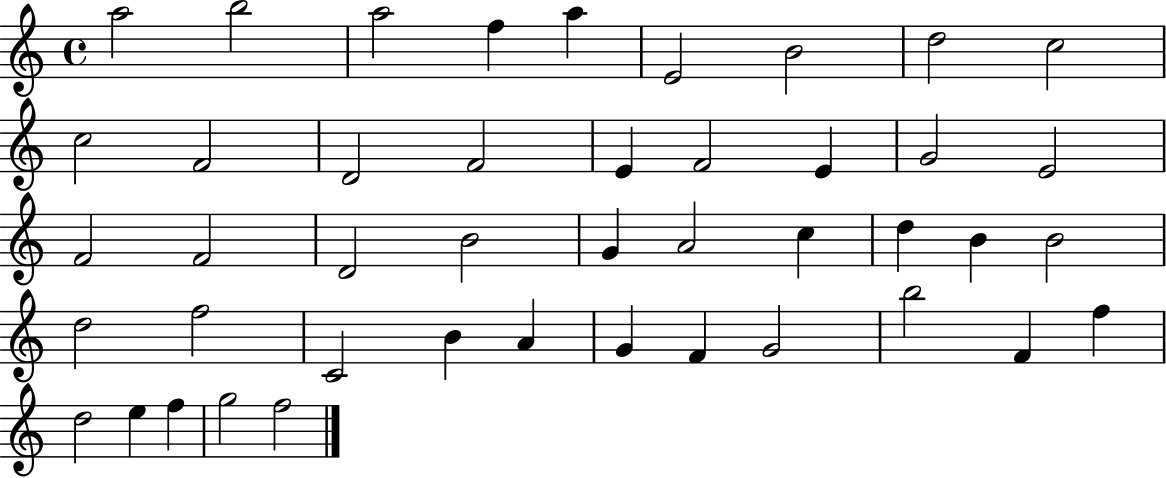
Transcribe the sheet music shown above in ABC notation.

X:1
T:
M:C
L:1/8
K:C
a4 b4 | a4 f2 a2 | E4 B4 | d4 c4 |
c4 F4 | D4 F4 | E2 F4 E2 | G4 E4 |
F4 F4 | D4 B4 | G2 A4 c2 | d2 B2 B4 |
d4 f4 | C4 B2 A2 | G2 F2 G4 | b4 F2 f2 |
d4 e2 f2 | g4 f4 |]